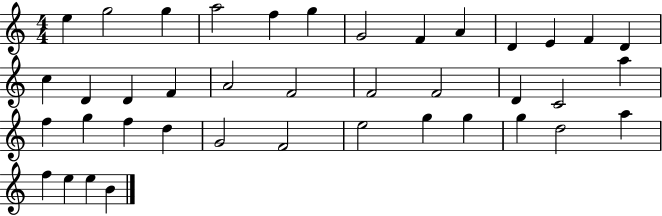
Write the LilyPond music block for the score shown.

{
  \clef treble
  \numericTimeSignature
  \time 4/4
  \key c \major
  e''4 g''2 g''4 | a''2 f''4 g''4 | g'2 f'4 a'4 | d'4 e'4 f'4 d'4 | \break c''4 d'4 d'4 f'4 | a'2 f'2 | f'2 f'2 | d'4 c'2 a''4 | \break f''4 g''4 f''4 d''4 | g'2 f'2 | e''2 g''4 g''4 | g''4 d''2 a''4 | \break f''4 e''4 e''4 b'4 | \bar "|."
}